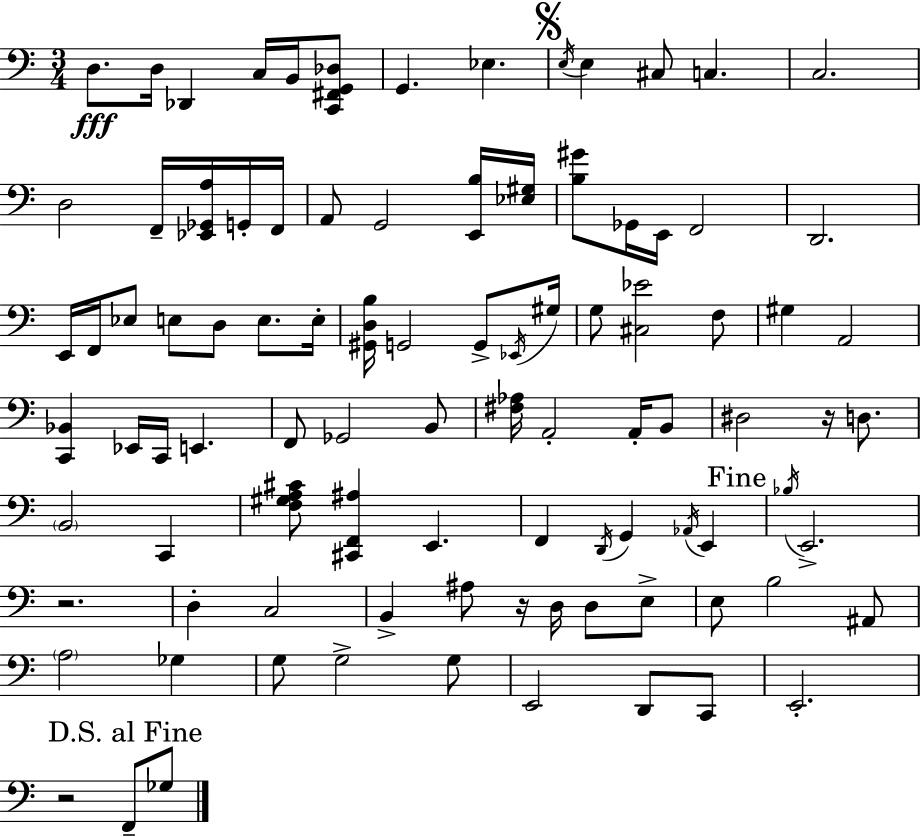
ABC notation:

X:1
T:
M:3/4
L:1/8
K:Am clef=bass
!fff!D,3/2 D,/2 _D,,2 C,/2 B,,/2 [C,,^F,,G,,_D,] | G,,3 _E,3 !segno!| {/E,/2} E,2 ^C, =C,3 | C,6 |
D,4 !tenuto!F,,/2 [_E,,_G,,A,]/2 .=G,,/2 F,,/2 | A,, G,,4 [E,,B,]/2 [_E,^G,]/2 | [B,^G] _G,,/2 E,,/2 F,,4 | D,,6 |
E,,/2 F,,/2 _E, =E, D, =E,3/2 .=E,/2 | [^G,,D,B,]/2 =G,,4 !accent!=G,, {/_E,,/2} ^G,/2 | G, [^C,_E]4 F, | ^G,2 A,,4 |
[C,,_B,,]2 _E,,/2 C,,/2 =E,,3 | F,, _G,,4 B,, | [^F,_A,]/2 .=A,,4 .=A,,/2 B,, | ^D,4 z/2 =D,3/2 |
B,,4 C,,2 | [F,^G,A,^C] [^C,,F,,^A,]2 E,,3 | F,,2 {/D,,/2} G,,2 {/_A,,/2} E,,2 "^Fine"| {/_B,/2} !accent!E,,6 |
z6 | .D,2 C,4 | !accent!B,,2 ^A, z/2 D,/2 D, !accent!E, | E, B,4 ^A,, |
A,4 _G,2 | G, !accent!G,4 G, | E,,4 D,, C,, | .E,,6 |
z4 !tenuto!F,, _G, "^D.S. al Fine"|]